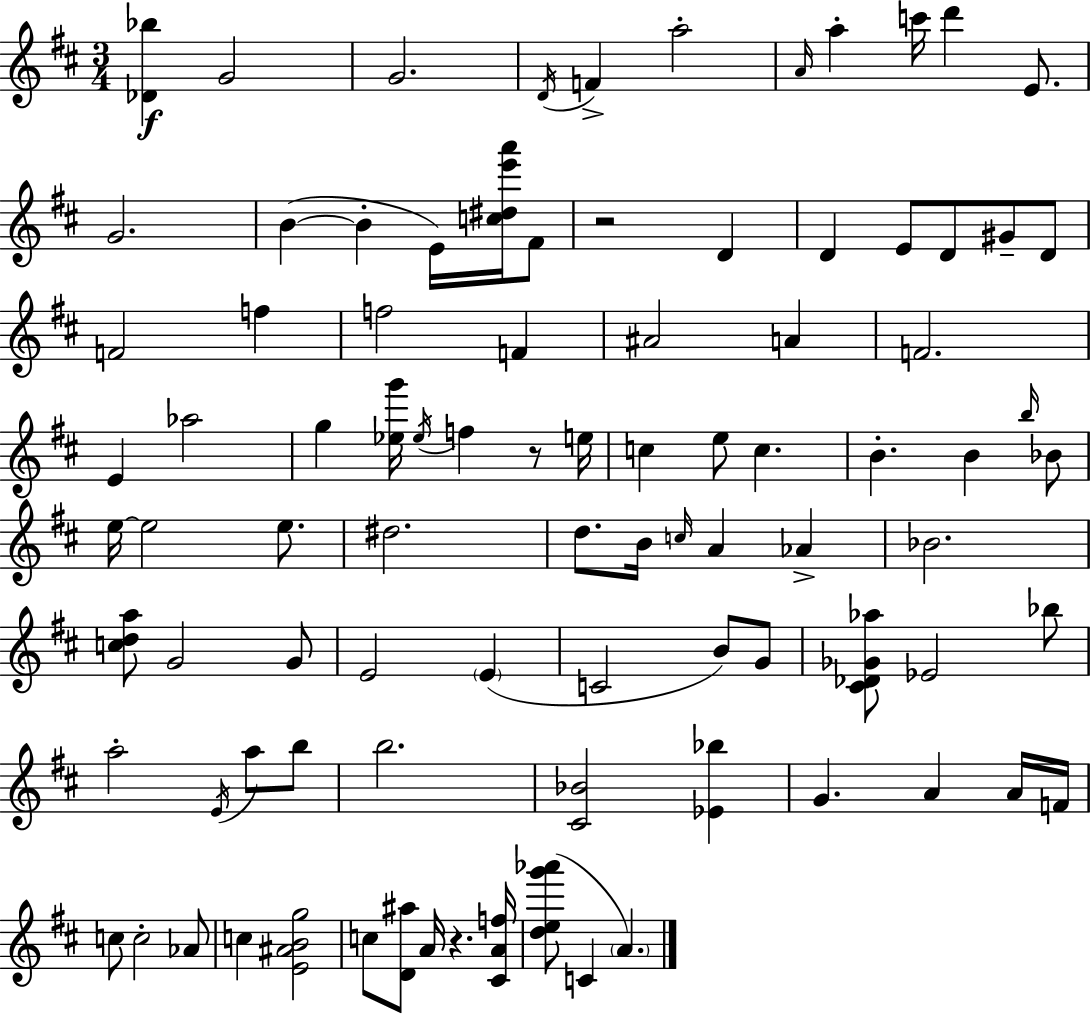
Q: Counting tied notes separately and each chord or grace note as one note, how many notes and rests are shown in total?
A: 91